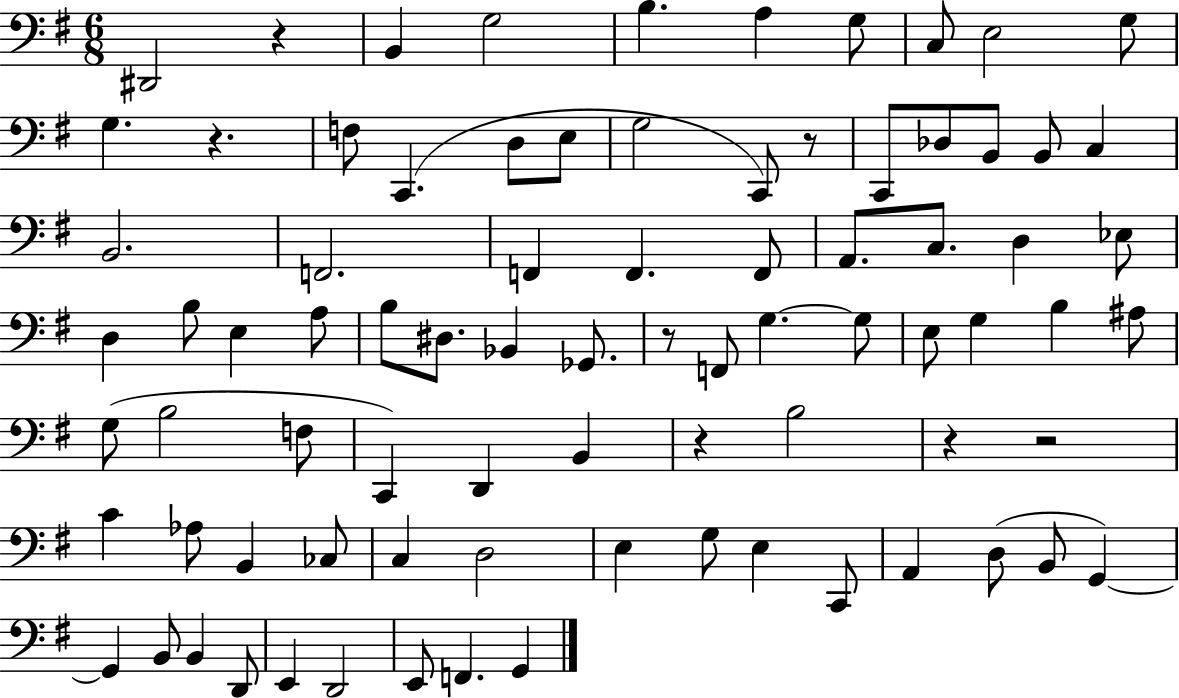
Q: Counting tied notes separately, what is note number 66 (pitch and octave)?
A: G2